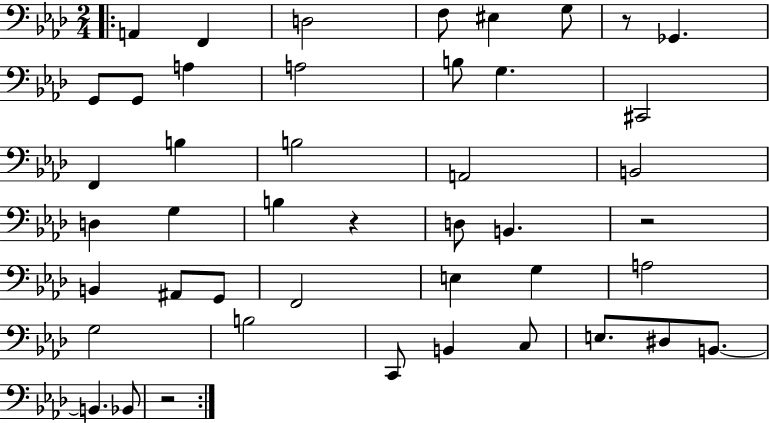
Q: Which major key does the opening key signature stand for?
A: Ab major